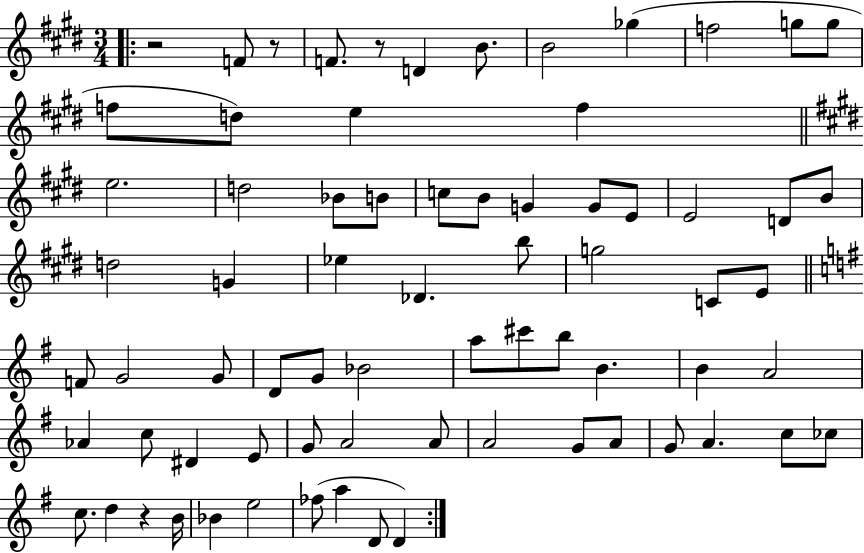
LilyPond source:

{
  \clef treble
  \numericTimeSignature
  \time 3/4
  \key e \major
  \repeat volta 2 { \bar ".|:" r2 f'8 r8 | f'8. r8 d'4 b'8. | b'2 ges''4( | f''2 g''8 g''8 | \break f''8 d''8) e''4 f''4 | \bar "||" \break \key e \major e''2. | d''2 bes'8 b'8 | c''8 b'8 g'4 g'8 e'8 | e'2 d'8 b'8 | \break d''2 g'4 | ees''4 des'4. b''8 | g''2 c'8 e'8 | \bar "||" \break \key g \major f'8 g'2 g'8 | d'8 g'8 bes'2 | a''8 cis'''8 b''8 b'4. | b'4 a'2 | \break aes'4 c''8 dis'4 e'8 | g'8 a'2 a'8 | a'2 g'8 a'8 | g'8 a'4. c''8 ces''8 | \break c''8. d''4 r4 b'16 | bes'4 e''2 | fes''8( a''4 d'8 d'4) | }
}